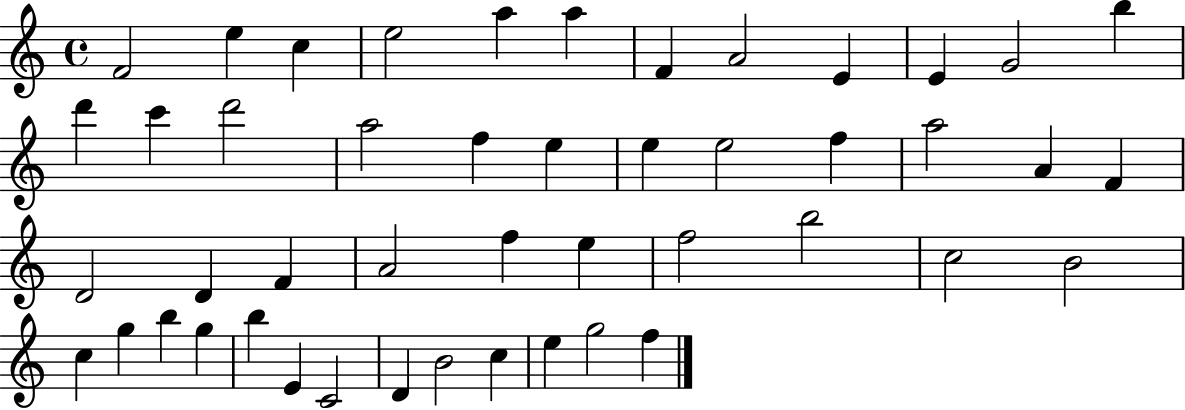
F4/h E5/q C5/q E5/h A5/q A5/q F4/q A4/h E4/q E4/q G4/h B5/q D6/q C6/q D6/h A5/h F5/q E5/q E5/q E5/h F5/q A5/h A4/q F4/q D4/h D4/q F4/q A4/h F5/q E5/q F5/h B5/h C5/h B4/h C5/q G5/q B5/q G5/q B5/q E4/q C4/h D4/q B4/h C5/q E5/q G5/h F5/q